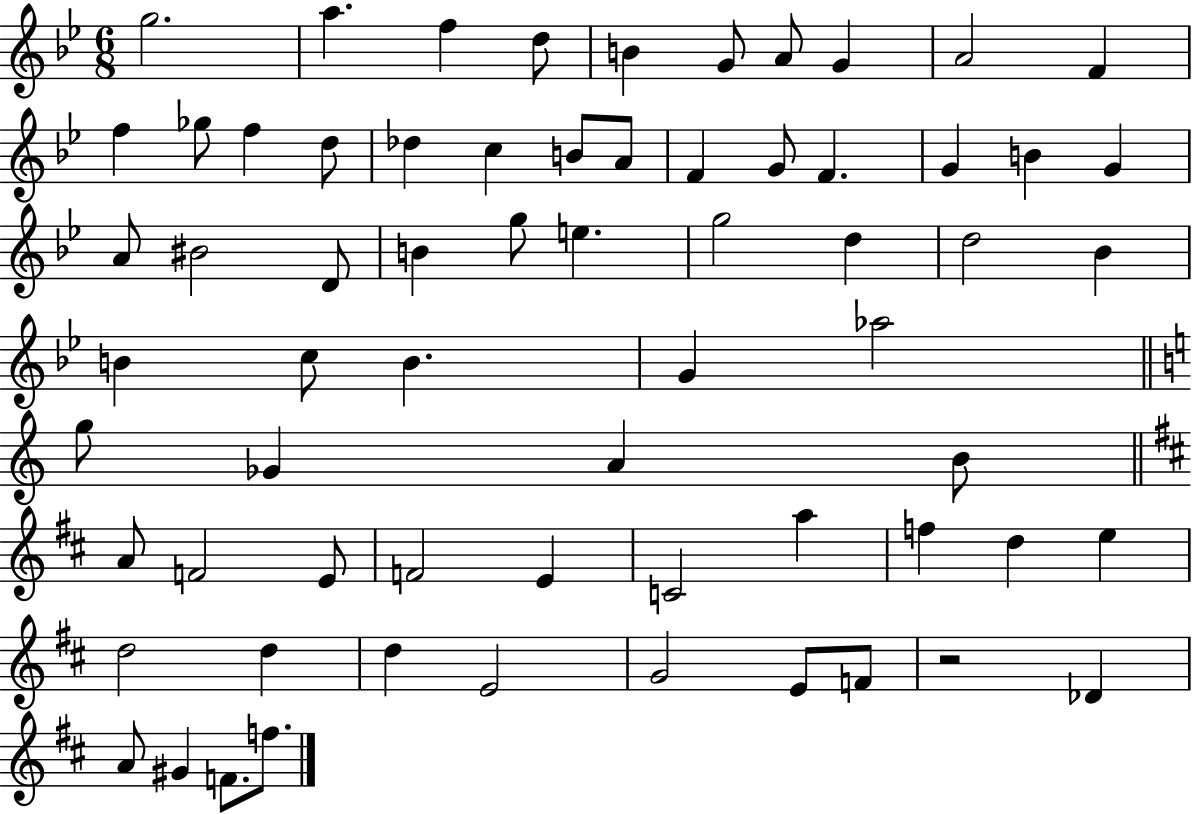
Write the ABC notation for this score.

X:1
T:
M:6/8
L:1/8
K:Bb
g6 | a3 f2 d | =B2 G A G2 | A4 F2 |
f2 _g f2 d | _d2 c2 =B A | F2 G F3 | G2 =B2 G2 |
A ^B4 D | =B2 g =e3 | g4 d2 | d4 B2 |
=B2 c =B3 | G2 _a4 ||
K:C
g _G2 A2 B ||
K:Bm
A =F4 E | =F4 E2 | =C4 a2 | =f2 d2 e2 |
d4 d2 | d2 E4 | G4 E =F | z4 _D2 |
A ^G2 =F3/2 =f3/2 |]